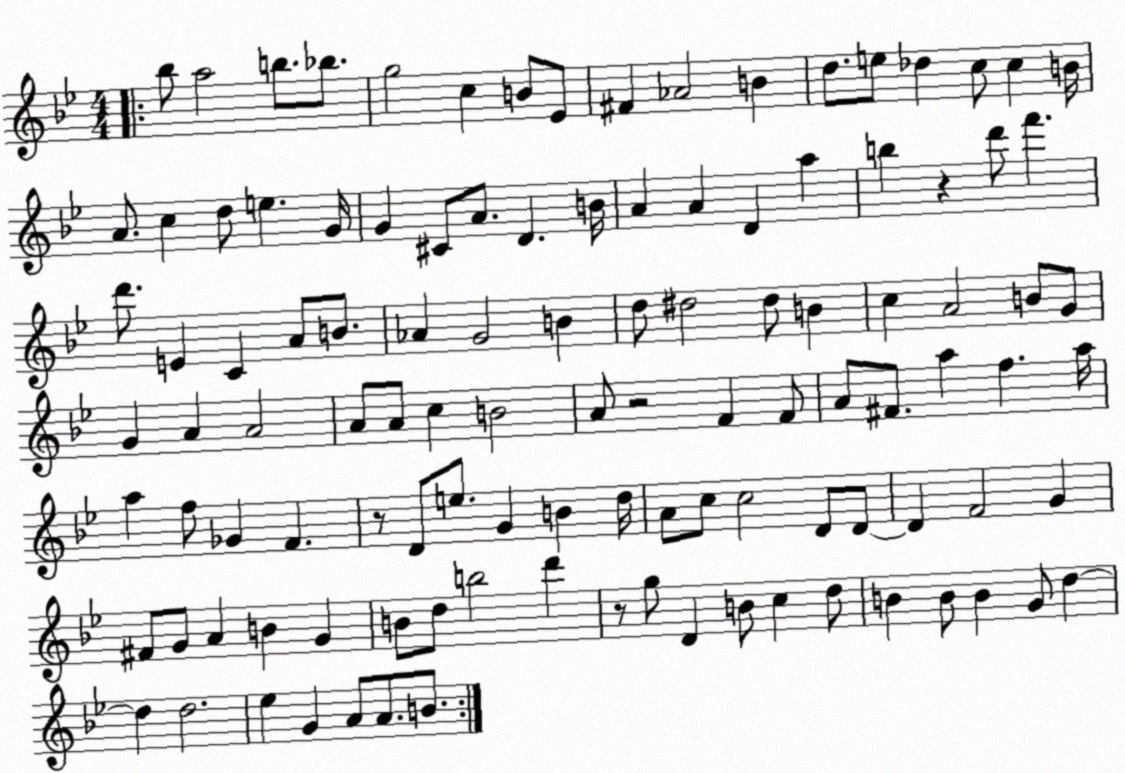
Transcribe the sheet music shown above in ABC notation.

X:1
T:
M:4/4
L:1/8
K:Bb
|: b a4 =b3/2 _b3/2 | g4 c2 =B E | ^F2 _A4 =B2 | d3/2 =e _d2 c c2 =B/2 |
A3/2 c2 d =e3 G/2 | G2 ^C A3/2 D3 =B/2 | A2 A2 D2 a2 | =b2 z2 d' f'3 |
d'3/2 =E2 C2 A =B3/2 | _A2 G4 =B2 | d ^d4 ^d =B2 | c2 A4 =B G |
G2 A2 A4 | A A c2 =B4 | A z4 F2 F | A ^F3/2 a2 =f3 a/2 |
a2 f _G2 F3 | z D =e3/2 G2 =B2 d/2 | A c c4 D D- | D2 F4 G2 |
^F G A2 =B2 G2 | =B d =b4 d'2 | z g D2 =B c2 d | =B2 =B =B2 G d2- |
d2 d6 | e2 G2 A A3/2 =B3/2 :|